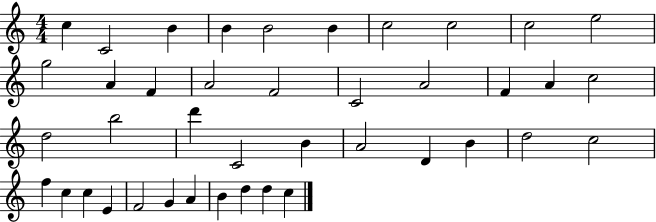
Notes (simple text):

C5/q C4/h B4/q B4/q B4/h B4/q C5/h C5/h C5/h E5/h G5/h A4/q F4/q A4/h F4/h C4/h A4/h F4/q A4/q C5/h D5/h B5/h D6/q C4/h B4/q A4/h D4/q B4/q D5/h C5/h F5/q C5/q C5/q E4/q F4/h G4/q A4/q B4/q D5/q D5/q C5/q